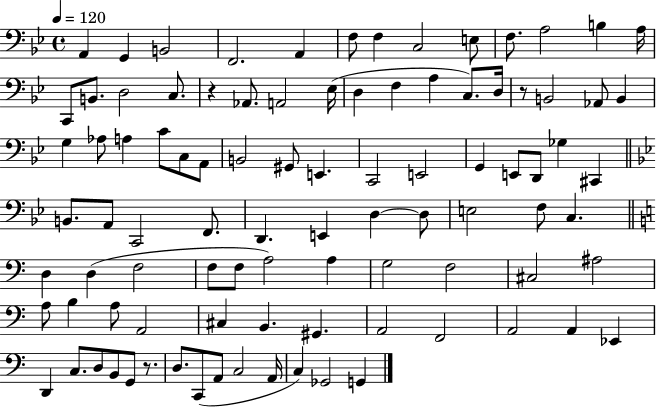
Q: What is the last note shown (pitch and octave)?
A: G2